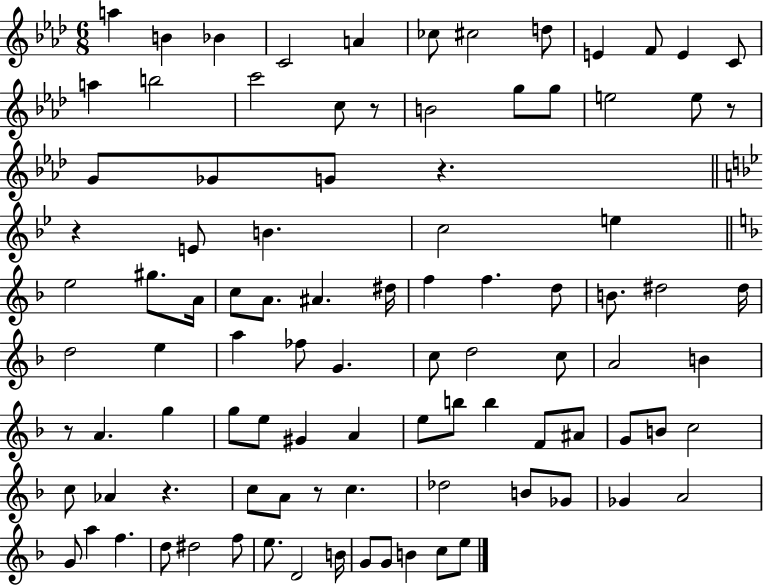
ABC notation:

X:1
T:
M:6/8
L:1/8
K:Ab
=a2 =B2 _B2 | C4 =A2 | _c ^c4 =d | =E2 F =E2 C |
=a2 =b4 | c'4 c z | =B4 g g | =e4 =e z |
G _G =G z3 ||
K:Gm
z2 =E =B3 | c4 =e2 ||
K:Dm
e4 ^g3/2 A/2 | c A3/2 ^A3 ^d/2 | f2 f3 d | =B3/2 ^d4 ^d/2 |
d4 e2 | a2 _f G3 | c d4 c | A4 =B2 |
z A3 g2 | g e ^G2 A2 | e =b =b2 F ^A | G =B c4 |
c _A2 z3 | c A z c3 | _d4 =B _G | _G2 A4 |
G a2 f3 | d ^d4 f | e3/2 D4 =B/2 | G G =B2 c e |]